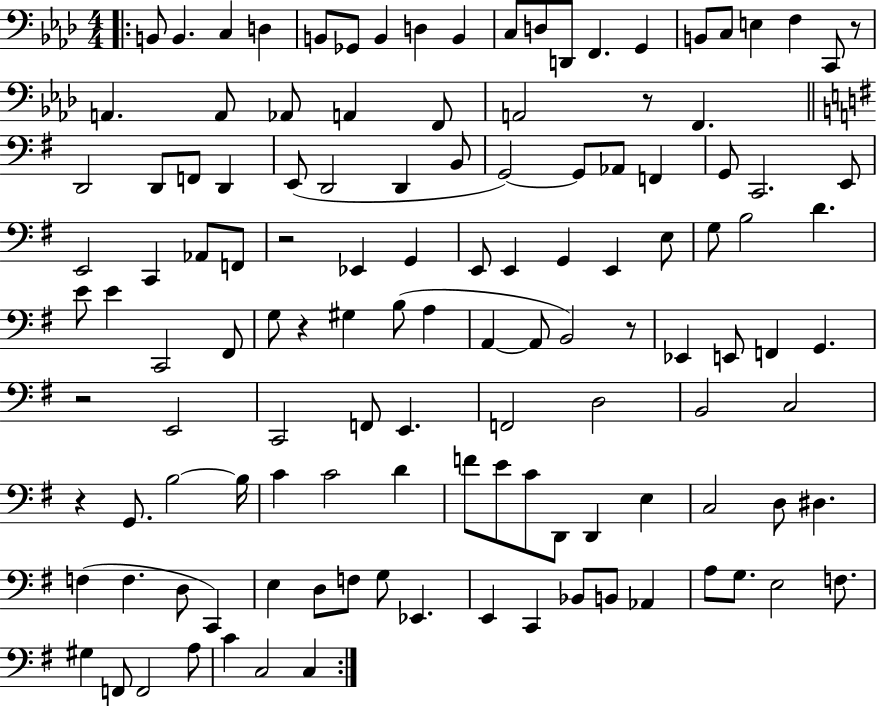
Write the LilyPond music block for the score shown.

{
  \clef bass
  \numericTimeSignature
  \time 4/4
  \key aes \major
  \repeat volta 2 { \bar ".|:" b,8 b,4. c4 d4 | b,8 ges,8 b,4 d4 b,4 | c8 d8 d,8 f,4. g,4 | b,8 c8 e4 f4 c,8 r8 | \break a,4. a,8 aes,8 a,4 f,8 | a,2 r8 f,4. | \bar "||" \break \key g \major d,2 d,8 f,8 d,4 | e,8( d,2 d,4 b,8 | g,2~) g,8 aes,8 f,4 | g,8 c,2. e,8 | \break e,2 c,4 aes,8 f,8 | r2 ees,4 g,4 | e,8 e,4 g,4 e,4 e8 | g8 b2 d'4. | \break e'8 e'4 c,2 fis,8 | g8 r4 gis4 b8( a4 | a,4~ a,8 b,2) r8 | ees,4 e,8 f,4 g,4. | \break r2 e,2 | c,2 f,8 e,4. | f,2 d2 | b,2 c2 | \break r4 g,8. b2~ b16 | c'4 c'2 d'4 | f'8 e'8 c'8 d,8 d,4 e4 | c2 d8 dis4. | \break f4( f4. d8 c,4) | e4 d8 f8 g8 ees,4. | e,4 c,4 bes,8 b,8 aes,4 | a8 g8. e2 f8. | \break gis4 f,8 f,2 a8 | c'4 c2 c4 | }
}